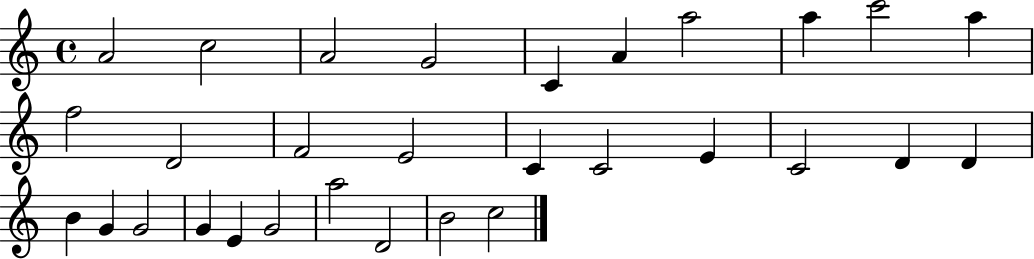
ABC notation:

X:1
T:
M:C
L:1/8
K:C
A4 c4 | A4 G4 | C2 A2 a4 | a2 c'4 a2 |
f4 D4 | F4 E4 | C2 C4 E2 | C4 D2 D2 |
B2 G2 G4 | G2 E2 G4 | a4 D4 | B4 c4 |]